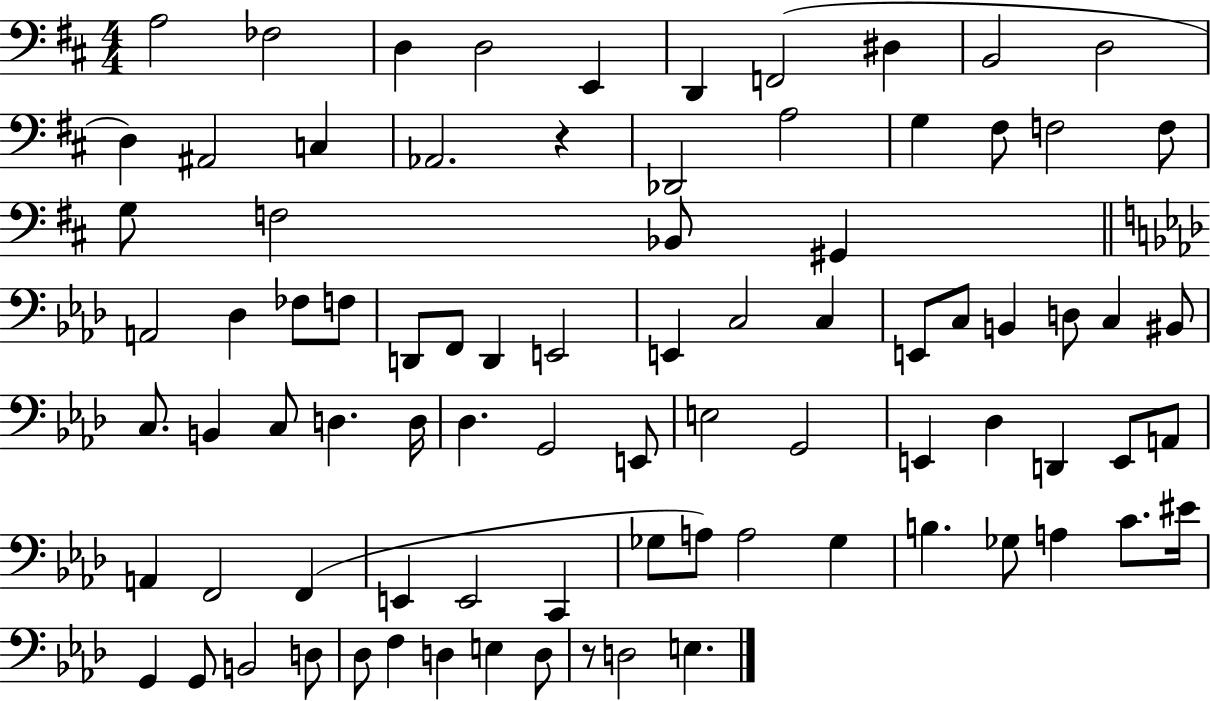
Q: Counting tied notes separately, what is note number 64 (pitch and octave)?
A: A3